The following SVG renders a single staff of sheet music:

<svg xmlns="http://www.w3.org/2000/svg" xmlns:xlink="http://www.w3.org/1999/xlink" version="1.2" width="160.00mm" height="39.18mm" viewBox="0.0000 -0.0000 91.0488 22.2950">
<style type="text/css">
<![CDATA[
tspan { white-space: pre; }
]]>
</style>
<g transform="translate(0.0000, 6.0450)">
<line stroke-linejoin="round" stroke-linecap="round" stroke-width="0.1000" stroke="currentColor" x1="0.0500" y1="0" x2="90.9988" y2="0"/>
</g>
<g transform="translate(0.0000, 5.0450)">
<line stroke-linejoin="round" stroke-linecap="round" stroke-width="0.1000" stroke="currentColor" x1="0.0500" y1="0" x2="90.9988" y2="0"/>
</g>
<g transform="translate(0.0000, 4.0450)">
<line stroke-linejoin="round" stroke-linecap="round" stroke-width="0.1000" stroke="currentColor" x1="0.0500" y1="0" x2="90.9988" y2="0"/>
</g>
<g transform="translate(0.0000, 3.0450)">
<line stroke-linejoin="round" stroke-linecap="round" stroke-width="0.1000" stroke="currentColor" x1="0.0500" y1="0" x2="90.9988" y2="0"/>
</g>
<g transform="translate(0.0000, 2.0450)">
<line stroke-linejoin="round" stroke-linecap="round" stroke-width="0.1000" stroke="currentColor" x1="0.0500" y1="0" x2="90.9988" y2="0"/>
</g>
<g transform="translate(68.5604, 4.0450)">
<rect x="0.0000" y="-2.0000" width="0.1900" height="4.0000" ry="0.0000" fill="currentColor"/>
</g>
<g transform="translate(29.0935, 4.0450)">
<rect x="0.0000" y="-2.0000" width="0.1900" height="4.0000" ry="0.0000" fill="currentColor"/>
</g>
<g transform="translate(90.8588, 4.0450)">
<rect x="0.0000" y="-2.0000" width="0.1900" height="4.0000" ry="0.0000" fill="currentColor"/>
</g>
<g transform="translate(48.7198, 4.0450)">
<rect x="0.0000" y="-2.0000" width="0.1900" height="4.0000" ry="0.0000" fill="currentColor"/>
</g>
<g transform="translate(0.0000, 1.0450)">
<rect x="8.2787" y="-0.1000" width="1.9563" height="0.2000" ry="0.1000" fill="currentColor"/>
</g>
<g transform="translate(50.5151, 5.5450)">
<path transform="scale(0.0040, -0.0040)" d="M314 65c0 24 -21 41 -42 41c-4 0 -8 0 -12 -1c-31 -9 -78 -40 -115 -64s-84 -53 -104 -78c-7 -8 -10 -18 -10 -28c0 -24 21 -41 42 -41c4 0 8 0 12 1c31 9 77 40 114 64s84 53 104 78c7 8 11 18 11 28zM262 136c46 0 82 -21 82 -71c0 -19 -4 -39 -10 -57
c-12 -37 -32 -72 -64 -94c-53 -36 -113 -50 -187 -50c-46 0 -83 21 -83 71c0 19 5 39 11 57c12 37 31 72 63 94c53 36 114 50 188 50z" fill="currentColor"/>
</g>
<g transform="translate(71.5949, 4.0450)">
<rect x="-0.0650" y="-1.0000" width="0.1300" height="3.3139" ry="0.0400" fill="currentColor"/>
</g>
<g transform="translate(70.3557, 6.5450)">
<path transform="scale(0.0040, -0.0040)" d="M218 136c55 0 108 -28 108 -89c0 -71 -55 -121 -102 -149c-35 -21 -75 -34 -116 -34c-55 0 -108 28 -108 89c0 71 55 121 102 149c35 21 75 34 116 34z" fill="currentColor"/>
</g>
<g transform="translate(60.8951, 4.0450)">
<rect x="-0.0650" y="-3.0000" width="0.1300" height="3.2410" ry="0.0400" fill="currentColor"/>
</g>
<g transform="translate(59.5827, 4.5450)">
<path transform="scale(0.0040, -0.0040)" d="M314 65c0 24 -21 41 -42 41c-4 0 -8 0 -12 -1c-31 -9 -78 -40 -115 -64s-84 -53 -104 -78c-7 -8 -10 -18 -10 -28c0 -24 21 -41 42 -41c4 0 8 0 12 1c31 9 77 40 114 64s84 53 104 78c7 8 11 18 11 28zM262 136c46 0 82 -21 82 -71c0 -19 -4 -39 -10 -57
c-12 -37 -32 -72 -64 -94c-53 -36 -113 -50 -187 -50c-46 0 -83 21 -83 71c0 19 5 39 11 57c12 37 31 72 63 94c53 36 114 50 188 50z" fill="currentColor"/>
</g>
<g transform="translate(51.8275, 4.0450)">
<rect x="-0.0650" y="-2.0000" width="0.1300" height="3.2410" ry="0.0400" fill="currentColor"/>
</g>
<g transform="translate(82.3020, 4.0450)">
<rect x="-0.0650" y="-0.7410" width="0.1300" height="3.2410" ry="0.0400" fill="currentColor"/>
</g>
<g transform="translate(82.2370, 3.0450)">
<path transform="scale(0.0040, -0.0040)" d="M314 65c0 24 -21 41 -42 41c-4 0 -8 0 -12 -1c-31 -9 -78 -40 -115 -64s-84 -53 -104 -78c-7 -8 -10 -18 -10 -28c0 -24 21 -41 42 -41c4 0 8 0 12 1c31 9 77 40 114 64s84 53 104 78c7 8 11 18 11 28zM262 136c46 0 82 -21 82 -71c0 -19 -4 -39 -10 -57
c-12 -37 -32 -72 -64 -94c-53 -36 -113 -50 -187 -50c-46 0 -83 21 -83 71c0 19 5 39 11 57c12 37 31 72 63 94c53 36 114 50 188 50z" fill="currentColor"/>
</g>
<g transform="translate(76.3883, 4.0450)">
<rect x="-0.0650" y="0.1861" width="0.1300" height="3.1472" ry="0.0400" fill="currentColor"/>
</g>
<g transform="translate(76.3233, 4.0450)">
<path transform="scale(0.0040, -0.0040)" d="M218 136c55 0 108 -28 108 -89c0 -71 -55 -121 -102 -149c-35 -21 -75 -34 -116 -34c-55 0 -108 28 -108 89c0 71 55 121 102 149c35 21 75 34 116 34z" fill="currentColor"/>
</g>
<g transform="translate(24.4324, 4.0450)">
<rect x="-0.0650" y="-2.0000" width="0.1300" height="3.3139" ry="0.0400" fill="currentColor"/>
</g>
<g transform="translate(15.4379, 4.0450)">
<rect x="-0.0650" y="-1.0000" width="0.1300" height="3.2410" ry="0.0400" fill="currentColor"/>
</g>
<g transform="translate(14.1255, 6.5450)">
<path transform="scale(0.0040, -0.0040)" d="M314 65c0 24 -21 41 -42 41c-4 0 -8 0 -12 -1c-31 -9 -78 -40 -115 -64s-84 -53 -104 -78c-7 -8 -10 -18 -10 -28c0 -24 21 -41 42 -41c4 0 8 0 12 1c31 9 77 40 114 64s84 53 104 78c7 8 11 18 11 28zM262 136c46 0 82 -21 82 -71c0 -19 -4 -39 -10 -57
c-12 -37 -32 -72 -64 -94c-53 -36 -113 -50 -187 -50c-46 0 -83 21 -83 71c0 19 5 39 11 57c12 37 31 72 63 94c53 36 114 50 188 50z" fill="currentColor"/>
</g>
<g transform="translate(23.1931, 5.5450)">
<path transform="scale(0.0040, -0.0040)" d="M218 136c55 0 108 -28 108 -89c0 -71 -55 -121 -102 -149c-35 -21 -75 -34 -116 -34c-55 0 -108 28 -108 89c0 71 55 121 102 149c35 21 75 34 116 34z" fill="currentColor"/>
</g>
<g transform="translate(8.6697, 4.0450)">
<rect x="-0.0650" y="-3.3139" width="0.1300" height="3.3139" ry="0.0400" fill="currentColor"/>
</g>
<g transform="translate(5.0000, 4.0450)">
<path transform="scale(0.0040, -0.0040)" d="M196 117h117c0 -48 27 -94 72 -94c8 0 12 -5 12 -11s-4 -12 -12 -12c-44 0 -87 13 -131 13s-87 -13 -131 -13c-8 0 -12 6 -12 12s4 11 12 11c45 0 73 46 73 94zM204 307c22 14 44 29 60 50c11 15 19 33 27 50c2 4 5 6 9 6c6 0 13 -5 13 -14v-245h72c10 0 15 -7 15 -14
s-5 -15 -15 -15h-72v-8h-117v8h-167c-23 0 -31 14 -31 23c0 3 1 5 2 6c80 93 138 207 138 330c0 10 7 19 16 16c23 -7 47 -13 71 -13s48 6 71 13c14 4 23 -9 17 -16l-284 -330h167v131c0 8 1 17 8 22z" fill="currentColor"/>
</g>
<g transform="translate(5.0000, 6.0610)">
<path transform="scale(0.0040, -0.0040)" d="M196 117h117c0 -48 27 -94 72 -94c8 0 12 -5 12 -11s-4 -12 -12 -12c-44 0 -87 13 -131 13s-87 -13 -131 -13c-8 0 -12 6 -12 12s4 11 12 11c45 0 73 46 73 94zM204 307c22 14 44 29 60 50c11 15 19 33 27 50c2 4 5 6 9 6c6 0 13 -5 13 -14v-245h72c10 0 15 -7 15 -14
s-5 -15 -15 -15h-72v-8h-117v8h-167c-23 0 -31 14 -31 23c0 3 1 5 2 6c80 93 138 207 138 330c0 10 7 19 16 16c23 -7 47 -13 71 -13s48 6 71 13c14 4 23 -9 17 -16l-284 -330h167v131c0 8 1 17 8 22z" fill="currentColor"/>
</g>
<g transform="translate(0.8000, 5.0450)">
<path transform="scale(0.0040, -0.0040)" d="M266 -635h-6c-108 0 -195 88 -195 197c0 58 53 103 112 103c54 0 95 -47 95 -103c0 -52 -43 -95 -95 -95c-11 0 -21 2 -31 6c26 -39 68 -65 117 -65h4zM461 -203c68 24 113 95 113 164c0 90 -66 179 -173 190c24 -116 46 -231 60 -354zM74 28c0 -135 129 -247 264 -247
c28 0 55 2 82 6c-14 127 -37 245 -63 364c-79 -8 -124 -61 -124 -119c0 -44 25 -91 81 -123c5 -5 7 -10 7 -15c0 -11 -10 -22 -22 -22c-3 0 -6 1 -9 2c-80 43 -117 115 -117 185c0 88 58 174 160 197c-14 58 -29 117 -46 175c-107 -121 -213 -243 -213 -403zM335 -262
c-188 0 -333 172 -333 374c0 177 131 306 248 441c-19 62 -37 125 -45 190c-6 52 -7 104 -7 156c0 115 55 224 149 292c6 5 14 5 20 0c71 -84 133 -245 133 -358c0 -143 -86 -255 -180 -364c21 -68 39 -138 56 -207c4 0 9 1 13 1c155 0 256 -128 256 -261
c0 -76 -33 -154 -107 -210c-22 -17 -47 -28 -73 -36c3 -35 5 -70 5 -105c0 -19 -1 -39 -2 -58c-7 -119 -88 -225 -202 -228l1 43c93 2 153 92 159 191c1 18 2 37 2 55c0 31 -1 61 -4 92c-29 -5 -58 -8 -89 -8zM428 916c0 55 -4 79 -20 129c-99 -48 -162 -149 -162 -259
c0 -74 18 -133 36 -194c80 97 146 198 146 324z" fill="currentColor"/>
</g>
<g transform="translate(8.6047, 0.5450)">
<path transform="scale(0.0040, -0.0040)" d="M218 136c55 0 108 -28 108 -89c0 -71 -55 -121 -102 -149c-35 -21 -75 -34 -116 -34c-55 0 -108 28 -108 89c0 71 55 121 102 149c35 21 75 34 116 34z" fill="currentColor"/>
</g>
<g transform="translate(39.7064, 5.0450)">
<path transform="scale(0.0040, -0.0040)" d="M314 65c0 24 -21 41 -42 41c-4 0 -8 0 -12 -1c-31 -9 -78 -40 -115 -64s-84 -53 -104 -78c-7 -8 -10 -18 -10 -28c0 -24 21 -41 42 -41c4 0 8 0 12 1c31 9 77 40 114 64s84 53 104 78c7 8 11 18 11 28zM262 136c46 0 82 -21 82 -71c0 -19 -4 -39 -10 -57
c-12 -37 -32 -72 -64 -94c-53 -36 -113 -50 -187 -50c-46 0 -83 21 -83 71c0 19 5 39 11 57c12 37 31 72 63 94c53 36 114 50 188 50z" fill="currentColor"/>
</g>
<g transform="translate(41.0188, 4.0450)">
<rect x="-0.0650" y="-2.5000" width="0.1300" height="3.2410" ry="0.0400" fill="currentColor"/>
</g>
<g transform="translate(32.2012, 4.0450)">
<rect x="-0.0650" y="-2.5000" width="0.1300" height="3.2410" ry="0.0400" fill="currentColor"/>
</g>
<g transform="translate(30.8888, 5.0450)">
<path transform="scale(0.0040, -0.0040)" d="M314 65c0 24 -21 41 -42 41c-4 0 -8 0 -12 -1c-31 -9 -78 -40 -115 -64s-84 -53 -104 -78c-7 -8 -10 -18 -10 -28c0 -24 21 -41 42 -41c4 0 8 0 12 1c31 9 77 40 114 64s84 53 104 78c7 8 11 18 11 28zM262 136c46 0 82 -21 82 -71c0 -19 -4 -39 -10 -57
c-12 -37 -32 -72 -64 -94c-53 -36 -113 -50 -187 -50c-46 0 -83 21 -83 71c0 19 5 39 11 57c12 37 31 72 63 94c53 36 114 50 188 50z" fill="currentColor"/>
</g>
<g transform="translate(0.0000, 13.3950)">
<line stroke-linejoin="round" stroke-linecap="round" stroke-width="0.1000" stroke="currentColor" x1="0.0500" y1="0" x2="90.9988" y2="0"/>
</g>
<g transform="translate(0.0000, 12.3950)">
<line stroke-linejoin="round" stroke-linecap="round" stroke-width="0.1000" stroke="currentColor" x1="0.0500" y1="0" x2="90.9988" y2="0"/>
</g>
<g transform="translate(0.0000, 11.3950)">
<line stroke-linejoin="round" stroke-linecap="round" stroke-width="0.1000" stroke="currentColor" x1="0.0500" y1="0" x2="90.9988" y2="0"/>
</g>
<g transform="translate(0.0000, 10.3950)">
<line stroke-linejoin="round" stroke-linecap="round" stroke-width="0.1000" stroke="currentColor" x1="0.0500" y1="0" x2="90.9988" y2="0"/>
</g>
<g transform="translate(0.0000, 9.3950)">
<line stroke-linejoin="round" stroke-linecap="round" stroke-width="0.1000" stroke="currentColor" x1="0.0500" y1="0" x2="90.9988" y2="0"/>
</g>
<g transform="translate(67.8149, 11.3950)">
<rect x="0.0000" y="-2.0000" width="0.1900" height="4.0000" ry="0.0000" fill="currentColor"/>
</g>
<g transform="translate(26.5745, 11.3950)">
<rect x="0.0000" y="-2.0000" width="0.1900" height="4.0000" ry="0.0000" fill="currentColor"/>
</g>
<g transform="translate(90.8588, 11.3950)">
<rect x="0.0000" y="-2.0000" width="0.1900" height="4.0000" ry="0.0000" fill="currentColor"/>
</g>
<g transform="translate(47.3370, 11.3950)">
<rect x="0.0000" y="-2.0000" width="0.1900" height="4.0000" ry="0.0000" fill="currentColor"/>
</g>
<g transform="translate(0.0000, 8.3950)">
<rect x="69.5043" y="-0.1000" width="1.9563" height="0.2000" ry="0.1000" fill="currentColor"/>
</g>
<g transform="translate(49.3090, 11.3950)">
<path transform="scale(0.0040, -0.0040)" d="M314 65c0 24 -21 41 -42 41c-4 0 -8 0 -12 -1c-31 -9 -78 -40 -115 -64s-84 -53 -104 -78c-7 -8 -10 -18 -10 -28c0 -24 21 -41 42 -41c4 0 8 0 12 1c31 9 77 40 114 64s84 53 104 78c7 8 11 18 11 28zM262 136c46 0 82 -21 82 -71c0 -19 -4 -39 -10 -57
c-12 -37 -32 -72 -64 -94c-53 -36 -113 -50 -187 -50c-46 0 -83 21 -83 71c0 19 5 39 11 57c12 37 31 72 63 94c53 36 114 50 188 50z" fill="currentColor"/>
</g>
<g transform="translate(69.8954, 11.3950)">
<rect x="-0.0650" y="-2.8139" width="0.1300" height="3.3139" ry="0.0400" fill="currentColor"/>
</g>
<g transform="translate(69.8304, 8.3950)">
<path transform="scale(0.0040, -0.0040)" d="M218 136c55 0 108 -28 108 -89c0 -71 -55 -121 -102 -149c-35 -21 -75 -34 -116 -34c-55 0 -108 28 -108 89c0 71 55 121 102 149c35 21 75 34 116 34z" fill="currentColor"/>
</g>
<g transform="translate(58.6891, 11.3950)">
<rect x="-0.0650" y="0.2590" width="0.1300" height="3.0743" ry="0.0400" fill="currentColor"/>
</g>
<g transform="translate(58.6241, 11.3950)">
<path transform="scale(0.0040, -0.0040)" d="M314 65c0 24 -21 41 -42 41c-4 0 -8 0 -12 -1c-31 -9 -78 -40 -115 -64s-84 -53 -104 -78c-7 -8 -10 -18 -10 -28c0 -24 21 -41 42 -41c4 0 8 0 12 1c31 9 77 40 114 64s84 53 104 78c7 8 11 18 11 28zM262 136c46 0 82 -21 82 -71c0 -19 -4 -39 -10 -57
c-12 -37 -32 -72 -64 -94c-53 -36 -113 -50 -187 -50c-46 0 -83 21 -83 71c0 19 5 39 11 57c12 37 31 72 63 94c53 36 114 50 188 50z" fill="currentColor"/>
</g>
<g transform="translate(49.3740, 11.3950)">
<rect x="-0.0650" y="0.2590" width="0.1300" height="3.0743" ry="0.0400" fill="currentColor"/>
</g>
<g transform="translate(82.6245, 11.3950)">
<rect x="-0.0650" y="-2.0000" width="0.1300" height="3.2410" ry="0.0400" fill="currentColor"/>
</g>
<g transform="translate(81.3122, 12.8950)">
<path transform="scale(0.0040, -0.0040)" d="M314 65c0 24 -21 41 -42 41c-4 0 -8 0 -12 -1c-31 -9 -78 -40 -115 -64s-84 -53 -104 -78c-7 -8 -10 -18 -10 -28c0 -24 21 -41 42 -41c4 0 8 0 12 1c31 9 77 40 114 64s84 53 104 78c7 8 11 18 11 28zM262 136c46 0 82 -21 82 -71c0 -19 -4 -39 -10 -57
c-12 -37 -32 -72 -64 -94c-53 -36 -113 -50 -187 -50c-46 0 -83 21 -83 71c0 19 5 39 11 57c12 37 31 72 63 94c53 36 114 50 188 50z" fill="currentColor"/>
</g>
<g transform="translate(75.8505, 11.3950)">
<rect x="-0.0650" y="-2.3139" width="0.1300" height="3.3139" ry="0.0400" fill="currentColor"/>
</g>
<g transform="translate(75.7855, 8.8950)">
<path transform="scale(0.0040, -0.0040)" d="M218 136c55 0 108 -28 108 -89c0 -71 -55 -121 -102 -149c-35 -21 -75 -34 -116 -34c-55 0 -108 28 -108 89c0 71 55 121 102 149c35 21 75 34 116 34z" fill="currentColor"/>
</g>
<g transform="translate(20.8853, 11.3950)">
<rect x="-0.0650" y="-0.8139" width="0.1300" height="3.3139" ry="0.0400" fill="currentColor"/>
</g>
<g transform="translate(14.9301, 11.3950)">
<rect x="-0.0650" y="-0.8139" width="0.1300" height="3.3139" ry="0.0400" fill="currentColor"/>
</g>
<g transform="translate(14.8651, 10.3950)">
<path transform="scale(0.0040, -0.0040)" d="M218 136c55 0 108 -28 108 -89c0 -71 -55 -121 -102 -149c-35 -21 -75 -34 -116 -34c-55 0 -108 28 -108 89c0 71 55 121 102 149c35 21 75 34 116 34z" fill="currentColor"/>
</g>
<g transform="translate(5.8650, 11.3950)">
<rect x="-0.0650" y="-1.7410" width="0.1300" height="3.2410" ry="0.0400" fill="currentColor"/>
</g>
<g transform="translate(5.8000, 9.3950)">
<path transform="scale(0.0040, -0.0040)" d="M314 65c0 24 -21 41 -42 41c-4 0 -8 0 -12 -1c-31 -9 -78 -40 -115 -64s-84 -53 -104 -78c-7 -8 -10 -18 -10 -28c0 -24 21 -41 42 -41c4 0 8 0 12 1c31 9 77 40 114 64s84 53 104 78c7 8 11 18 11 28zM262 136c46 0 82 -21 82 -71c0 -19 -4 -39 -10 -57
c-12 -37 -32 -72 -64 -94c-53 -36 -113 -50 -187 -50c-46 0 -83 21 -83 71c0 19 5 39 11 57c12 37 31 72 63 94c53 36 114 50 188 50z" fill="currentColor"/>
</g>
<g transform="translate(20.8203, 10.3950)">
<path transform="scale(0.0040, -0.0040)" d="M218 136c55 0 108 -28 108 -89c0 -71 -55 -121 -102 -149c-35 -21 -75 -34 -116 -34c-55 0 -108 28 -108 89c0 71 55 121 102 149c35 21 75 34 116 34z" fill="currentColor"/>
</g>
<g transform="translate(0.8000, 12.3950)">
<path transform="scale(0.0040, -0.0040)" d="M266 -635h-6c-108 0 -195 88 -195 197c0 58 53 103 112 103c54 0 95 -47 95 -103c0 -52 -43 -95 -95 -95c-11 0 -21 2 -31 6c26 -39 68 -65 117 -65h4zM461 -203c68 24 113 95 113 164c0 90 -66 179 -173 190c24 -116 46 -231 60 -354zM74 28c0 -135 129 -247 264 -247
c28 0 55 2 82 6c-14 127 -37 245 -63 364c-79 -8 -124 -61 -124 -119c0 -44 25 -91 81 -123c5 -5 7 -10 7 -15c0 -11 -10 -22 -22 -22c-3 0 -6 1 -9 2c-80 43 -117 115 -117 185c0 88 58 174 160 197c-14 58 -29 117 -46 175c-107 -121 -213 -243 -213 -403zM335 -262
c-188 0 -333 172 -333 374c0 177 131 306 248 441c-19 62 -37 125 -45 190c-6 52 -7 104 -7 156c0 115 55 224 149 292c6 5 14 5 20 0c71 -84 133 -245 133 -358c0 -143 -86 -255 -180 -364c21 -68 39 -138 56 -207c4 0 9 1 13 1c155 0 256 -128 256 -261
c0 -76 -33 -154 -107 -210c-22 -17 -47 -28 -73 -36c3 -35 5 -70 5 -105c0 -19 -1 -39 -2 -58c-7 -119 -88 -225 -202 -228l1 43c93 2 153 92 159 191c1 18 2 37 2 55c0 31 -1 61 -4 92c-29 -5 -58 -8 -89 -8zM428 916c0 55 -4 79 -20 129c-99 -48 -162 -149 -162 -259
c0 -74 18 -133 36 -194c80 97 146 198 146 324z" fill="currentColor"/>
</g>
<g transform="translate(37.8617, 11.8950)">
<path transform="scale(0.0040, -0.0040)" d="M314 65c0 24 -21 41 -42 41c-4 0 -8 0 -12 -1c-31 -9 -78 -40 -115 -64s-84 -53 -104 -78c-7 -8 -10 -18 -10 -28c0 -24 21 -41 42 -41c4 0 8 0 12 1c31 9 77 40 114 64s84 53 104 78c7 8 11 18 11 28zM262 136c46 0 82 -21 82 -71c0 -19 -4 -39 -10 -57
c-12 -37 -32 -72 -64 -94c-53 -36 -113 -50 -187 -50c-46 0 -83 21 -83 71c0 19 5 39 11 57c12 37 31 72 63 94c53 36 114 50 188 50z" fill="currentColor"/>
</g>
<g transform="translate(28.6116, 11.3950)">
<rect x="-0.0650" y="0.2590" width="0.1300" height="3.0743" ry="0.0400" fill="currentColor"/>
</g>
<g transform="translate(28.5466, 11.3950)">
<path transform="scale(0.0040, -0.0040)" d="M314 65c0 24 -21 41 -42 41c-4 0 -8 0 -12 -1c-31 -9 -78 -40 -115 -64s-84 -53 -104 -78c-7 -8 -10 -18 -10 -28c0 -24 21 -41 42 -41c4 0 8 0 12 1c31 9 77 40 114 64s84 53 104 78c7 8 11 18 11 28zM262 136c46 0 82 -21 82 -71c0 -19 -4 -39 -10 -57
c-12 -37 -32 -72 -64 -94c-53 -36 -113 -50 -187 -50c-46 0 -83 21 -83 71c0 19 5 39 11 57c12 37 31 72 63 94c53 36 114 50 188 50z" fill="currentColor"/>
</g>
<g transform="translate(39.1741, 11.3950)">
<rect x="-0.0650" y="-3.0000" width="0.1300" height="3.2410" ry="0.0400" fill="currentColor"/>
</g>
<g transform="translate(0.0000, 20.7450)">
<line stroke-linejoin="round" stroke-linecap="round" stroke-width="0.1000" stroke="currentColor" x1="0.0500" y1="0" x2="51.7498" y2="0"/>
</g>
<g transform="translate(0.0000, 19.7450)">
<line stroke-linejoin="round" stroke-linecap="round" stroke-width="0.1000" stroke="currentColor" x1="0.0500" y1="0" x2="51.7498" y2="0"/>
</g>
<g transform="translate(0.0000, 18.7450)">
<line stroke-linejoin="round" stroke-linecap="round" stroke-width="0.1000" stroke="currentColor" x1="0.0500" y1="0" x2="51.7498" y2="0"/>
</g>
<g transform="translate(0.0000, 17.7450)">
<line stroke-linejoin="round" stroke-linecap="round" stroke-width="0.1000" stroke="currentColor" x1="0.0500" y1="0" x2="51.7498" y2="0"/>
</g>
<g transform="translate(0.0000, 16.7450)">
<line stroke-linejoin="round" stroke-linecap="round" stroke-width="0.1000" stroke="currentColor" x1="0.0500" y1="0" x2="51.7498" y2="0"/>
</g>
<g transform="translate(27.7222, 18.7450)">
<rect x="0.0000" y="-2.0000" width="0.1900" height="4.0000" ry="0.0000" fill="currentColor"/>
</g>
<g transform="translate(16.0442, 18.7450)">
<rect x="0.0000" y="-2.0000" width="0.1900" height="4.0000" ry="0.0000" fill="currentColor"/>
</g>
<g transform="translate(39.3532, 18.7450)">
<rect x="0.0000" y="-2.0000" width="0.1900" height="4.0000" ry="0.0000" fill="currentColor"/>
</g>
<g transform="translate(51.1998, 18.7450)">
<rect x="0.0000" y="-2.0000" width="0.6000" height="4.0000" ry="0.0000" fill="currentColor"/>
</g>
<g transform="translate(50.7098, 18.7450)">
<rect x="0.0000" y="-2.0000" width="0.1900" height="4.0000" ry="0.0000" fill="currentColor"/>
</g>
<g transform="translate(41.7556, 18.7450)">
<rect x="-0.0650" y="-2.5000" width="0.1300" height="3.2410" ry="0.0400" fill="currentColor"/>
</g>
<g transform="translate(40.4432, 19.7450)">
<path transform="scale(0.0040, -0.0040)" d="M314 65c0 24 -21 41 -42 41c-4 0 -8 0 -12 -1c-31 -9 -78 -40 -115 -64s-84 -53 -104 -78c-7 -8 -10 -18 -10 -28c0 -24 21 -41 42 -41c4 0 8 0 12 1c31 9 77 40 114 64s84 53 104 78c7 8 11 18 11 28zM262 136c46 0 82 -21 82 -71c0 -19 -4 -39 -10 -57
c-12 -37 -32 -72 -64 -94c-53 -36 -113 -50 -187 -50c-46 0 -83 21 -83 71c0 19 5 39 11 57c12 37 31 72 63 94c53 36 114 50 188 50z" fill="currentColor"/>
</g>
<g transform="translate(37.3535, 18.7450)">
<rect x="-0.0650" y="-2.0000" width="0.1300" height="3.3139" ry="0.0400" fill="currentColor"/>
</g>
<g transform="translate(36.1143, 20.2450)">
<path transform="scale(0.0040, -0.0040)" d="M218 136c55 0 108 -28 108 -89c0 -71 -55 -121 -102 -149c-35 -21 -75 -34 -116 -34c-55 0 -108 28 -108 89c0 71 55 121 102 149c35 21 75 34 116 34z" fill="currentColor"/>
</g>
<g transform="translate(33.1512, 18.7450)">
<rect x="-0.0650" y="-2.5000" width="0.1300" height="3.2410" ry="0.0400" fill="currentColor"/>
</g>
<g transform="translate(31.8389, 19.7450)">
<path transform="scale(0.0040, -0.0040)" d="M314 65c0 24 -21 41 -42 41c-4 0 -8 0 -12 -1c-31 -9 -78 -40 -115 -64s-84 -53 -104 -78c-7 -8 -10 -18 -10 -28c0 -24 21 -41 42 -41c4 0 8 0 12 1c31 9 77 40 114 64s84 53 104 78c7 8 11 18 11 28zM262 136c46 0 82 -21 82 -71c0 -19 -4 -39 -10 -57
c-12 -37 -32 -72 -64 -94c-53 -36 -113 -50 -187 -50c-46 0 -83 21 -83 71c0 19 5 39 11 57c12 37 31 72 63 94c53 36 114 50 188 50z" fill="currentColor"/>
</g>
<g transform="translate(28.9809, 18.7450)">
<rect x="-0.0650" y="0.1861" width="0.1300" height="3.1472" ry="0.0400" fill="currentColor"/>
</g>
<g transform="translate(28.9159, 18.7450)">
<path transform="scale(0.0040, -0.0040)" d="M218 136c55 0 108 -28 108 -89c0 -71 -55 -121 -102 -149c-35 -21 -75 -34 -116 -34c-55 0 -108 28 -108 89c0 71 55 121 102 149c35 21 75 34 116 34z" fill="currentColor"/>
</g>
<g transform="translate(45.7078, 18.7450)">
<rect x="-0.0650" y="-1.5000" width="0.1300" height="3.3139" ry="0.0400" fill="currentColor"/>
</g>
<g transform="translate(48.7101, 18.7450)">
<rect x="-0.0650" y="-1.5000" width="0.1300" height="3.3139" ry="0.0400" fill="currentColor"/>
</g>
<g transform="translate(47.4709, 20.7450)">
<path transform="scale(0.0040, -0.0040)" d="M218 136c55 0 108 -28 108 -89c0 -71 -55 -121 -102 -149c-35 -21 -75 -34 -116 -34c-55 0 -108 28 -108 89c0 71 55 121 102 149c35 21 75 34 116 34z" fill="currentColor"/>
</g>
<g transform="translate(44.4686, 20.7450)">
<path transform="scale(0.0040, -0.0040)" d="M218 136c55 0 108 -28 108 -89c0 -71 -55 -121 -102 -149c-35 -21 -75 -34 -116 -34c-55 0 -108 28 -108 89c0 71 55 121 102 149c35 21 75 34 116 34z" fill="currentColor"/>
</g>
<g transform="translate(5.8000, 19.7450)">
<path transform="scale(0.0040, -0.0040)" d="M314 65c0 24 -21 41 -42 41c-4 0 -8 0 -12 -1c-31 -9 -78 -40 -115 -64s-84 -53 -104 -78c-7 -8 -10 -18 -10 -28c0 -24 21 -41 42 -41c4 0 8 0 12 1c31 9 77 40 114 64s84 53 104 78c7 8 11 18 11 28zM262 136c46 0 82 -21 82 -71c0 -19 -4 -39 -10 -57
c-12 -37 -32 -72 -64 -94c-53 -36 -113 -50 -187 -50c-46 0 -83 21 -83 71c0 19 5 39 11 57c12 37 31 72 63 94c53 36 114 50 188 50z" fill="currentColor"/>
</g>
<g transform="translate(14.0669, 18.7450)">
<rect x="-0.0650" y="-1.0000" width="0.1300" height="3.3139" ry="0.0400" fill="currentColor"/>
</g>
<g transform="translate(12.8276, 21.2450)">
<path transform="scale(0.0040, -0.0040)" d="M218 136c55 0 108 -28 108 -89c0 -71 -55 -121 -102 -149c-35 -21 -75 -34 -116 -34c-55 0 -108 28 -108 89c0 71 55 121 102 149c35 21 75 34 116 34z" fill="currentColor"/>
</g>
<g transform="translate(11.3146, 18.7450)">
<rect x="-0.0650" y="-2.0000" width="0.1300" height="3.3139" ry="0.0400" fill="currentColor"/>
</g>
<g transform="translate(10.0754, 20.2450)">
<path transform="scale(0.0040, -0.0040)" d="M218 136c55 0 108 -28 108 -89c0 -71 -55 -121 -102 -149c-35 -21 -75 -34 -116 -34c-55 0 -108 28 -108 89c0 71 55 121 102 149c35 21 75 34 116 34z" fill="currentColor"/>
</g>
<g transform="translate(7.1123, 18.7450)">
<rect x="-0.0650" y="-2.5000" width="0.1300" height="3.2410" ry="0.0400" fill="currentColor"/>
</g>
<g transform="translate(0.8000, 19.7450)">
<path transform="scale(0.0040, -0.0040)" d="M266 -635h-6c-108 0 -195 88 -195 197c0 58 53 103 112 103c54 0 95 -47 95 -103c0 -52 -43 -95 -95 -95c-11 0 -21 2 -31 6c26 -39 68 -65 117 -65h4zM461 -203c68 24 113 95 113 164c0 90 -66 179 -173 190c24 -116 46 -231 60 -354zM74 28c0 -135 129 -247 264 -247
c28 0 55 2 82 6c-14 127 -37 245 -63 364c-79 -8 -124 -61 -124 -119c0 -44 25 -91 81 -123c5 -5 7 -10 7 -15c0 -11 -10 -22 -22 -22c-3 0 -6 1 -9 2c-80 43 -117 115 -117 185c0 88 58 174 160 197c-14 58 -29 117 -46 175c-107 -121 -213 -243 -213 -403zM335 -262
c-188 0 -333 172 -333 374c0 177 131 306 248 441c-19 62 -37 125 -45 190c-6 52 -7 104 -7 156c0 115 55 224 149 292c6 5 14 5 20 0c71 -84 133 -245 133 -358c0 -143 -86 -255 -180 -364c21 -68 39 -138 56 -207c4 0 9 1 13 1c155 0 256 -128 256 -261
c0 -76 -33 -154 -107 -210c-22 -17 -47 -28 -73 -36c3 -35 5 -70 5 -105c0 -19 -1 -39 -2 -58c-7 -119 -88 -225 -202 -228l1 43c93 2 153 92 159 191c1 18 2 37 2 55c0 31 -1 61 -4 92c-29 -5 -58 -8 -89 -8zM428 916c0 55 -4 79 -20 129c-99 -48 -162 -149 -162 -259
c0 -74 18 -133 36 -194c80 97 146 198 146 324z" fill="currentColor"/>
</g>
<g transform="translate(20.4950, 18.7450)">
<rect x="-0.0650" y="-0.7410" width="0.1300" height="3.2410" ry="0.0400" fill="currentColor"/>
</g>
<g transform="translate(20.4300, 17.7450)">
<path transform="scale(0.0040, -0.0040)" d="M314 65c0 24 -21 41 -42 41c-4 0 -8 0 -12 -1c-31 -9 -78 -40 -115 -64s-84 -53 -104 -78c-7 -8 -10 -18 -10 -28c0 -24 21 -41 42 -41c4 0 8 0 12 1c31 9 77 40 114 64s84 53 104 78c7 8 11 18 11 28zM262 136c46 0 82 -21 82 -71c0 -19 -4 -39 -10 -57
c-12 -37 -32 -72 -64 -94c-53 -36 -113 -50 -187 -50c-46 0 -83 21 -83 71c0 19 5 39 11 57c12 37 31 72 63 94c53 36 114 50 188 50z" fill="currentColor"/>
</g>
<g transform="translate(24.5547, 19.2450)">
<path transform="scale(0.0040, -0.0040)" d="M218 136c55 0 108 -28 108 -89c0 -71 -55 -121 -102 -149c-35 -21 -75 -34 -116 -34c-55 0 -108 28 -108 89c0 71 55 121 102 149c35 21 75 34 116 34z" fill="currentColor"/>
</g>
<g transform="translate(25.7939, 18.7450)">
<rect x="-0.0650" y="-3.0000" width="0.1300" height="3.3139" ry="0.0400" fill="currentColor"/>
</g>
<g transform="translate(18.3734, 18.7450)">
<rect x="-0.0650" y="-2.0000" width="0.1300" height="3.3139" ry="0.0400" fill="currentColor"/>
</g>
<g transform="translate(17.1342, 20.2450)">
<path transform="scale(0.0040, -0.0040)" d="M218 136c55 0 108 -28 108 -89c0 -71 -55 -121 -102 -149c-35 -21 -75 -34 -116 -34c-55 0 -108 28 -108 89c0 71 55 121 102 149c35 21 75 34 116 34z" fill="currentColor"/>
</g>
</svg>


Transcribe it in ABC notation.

X:1
T:
M:4/4
L:1/8
K:C
b2 D4 F2 | G4 G4 | F4 A4 | D2 B2 d4 |
f4 d2 d2 | B4 A4 | B4 B4 | a2 g2 F4 |
G4 F2 D2 | F2 d4 A2 | B2 G4 F2 | G4 E2 E2 |]